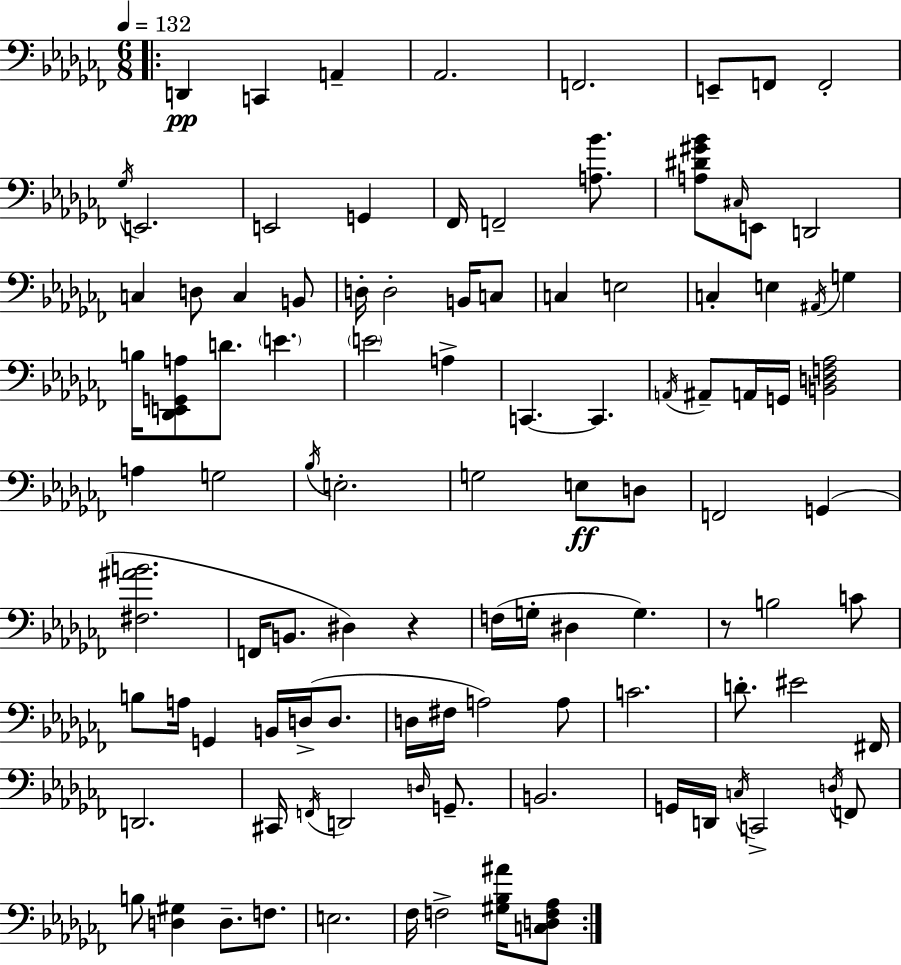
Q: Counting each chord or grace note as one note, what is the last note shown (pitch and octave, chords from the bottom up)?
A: [C3,D3,F3,Ab3]